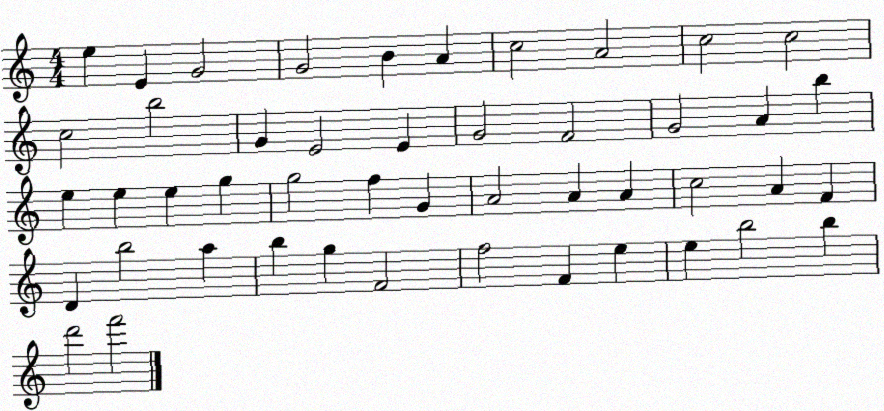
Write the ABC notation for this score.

X:1
T:
M:4/4
L:1/8
K:C
e2 E2 G4 | G4 B2 A2 | c4 A4 | c4 c4 |
c4 b4 | G2 E4 E2 | G4 F4 | G4 A2 b2 |
e2 e2 e2 g2 | g4 f2 G2 | A4 A2 A2 | c4 A2 F2 |
D2 b4 a2 | b2 g2 F4 | f4 F2 e2 | e2 b4 b2 |
d'4 f'4 |]